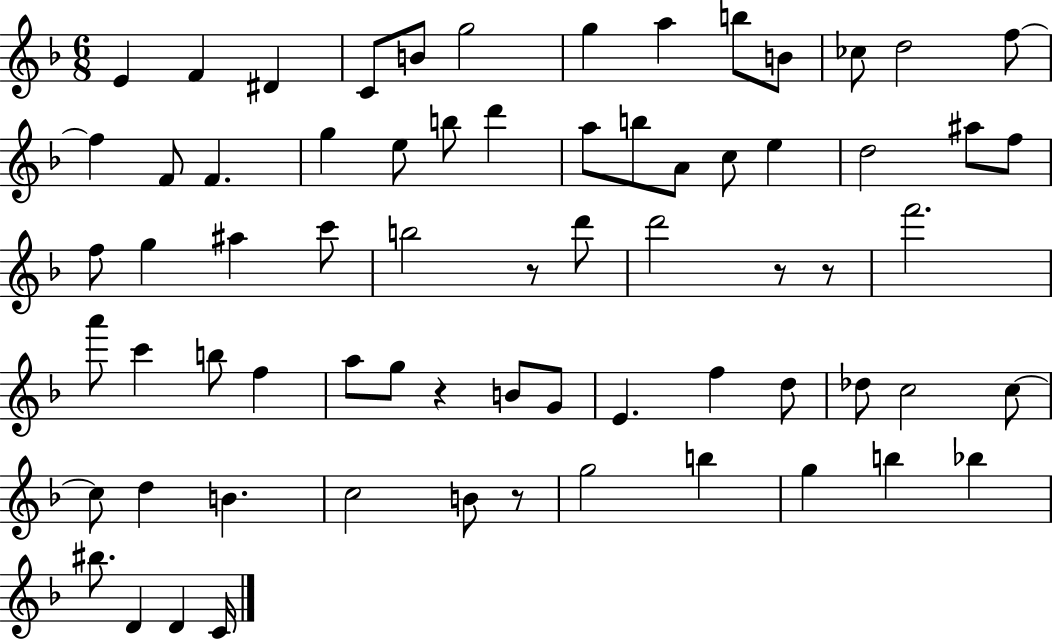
{
  \clef treble
  \numericTimeSignature
  \time 6/8
  \key f \major
  e'4 f'4 dis'4 | c'8 b'8 g''2 | g''4 a''4 b''8 b'8 | ces''8 d''2 f''8~ | \break f''4 f'8 f'4. | g''4 e''8 b''8 d'''4 | a''8 b''8 a'8 c''8 e''4 | d''2 ais''8 f''8 | \break f''8 g''4 ais''4 c'''8 | b''2 r8 d'''8 | d'''2 r8 r8 | f'''2. | \break a'''8 c'''4 b''8 f''4 | a''8 g''8 r4 b'8 g'8 | e'4. f''4 d''8 | des''8 c''2 c''8~ | \break c''8 d''4 b'4. | c''2 b'8 r8 | g''2 b''4 | g''4 b''4 bes''4 | \break bis''8. d'4 d'4 c'16 | \bar "|."
}